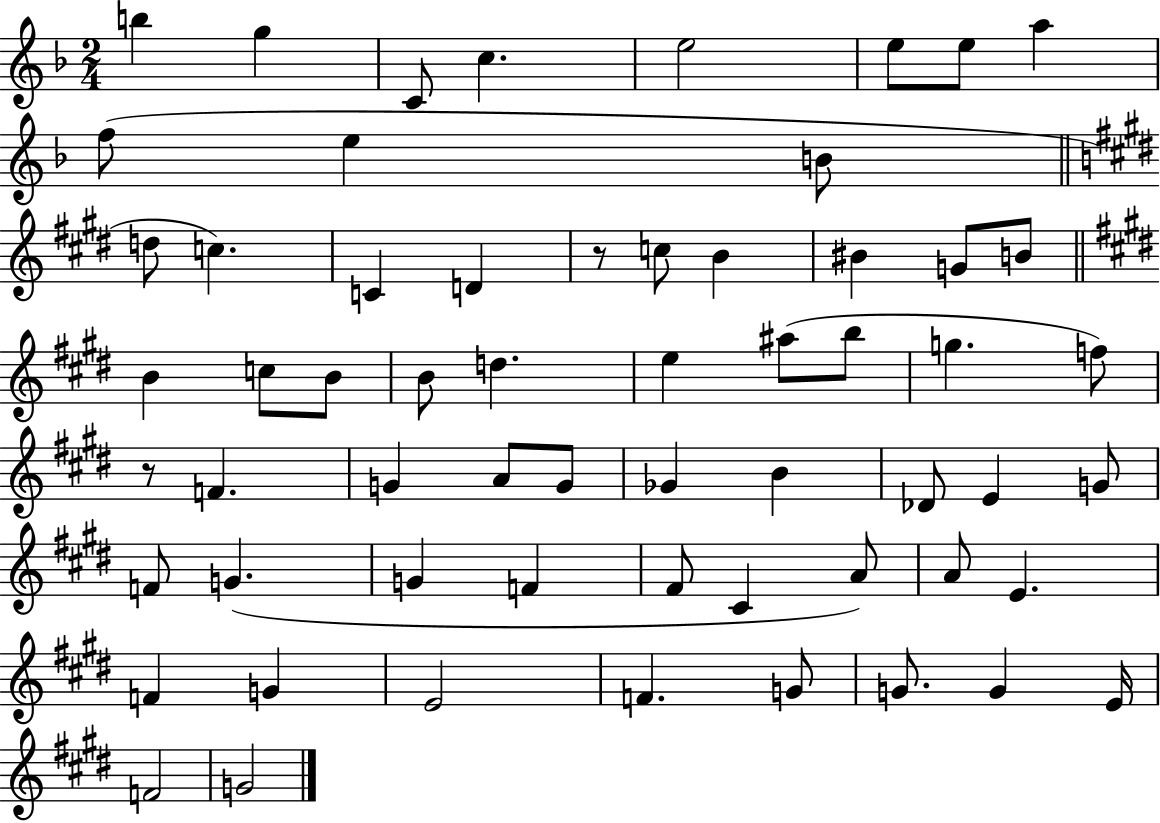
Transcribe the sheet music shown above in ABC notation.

X:1
T:
M:2/4
L:1/8
K:F
=b2 g2 | C c3 | e4 | e e a2 |
(f e2 =B ||
K:E
=d =c3) | =C2 =D2 | z =c B2 | ^B2 =G =B ||
K:E
B2 =c B | B =d3 | e2 (^a b | =g3 =f) |
z =F3 | =G2 A =G | _G2 B2 | _D E2 =G |
=F (=G3 | =G2 =F2 | F C2 A) | A E3 |
=F2 =G2 | E4 | =F3 =G | =G3/2 =G2 E/2 |
=F4 | =G4 |]